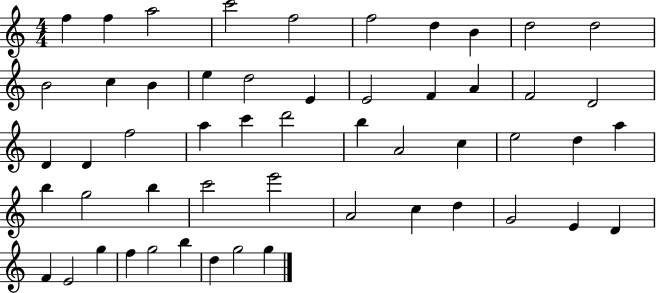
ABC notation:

X:1
T:
M:4/4
L:1/8
K:C
f2 f2 a4 | c'4 f4 | f4 d2 B2 | d4 d4 |
B4 c2 B2 | e2 d4 E2 | E4 F2 A2 | F4 D4 |
D2 D2 f4 | a2 c'2 d'4 | b2 A4 c2 | e4 d2 a2 |
b2 g4 b2 | c'4 e'4 | A4 c2 d2 | G4 E2 D2 |
F2 E4 g2 | f2 g4 b2 | d2 g4 g2 |]